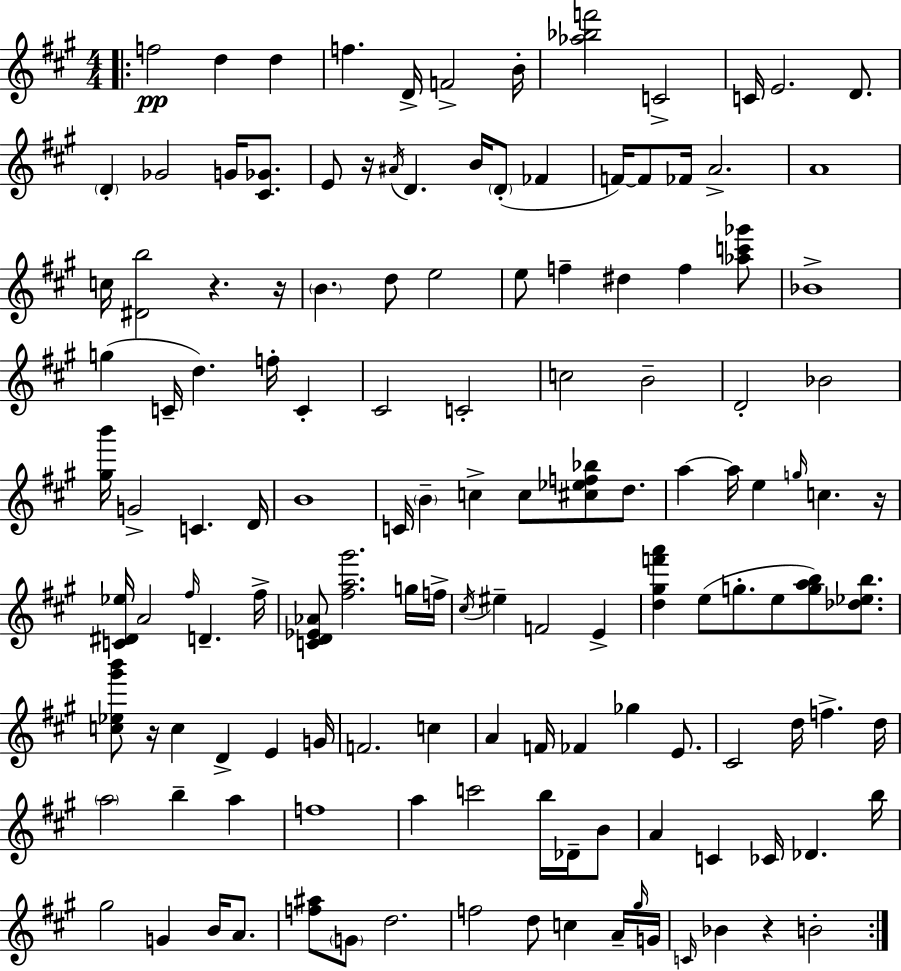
X:1
T:
M:4/4
L:1/8
K:A
|: !pp!=f4 d2 d2 | =f3 !accent!D/2 !accent!=F4 .B/2 | [_a_b=f']4 !accent!=C4 | =C/2 E6 D3/2 |
.D2 _G4 =G/2 [C_G]3/2 | E z/2 {/^A/2} D3 B/2 (.D _F2 | =F/2-) =F _F/2 !accent!A6 | A8 |
=c/2 [^Db]4 z3 z/2 | B3 d e4 | e !tenuto!=f2 ^d2 =f2 [_a=c'_g'] | !accent!_B8 |
(=g2 !tenuto!=C/2 d3) .=f/2 .=C2 | C4 .=C4 | =c4 !tenuto!B4 | .D4 _B4 |
[gb']/2 !accent!=G4 =C3 D/2 | B8 | =C/2 !tenuto!B2 !accent!=c2 =c [^c_e=f_b] d3/2 | a2- a/2 e2 {=g/2} =c3 z/2 |
[=C^D_e]/2 A4 {f/2} !tenuto!=D3 !accent!f/2 | [=CD_E_A] [f=ag']6 =g/2 !accent!=f/2 | {/c/2} !tenuto!^e2 =F4 !accent!=E2 | [dg=f'a']2 (e .=g3/2 e [=gab]) [_d_eb]3/2 |
[=c_eg'b'] z/2 =c2 !accent!D2 =E2 =G/2 | =F6 =c2 | A2 =F/2 _F2 _g2 E3/2 | C4 d/2 !accent!=f3 d/2 |
a4 !tenuto!b2 a2 | =f8 | a2 =c'4 b/2 !tenuto!_D/2 B | A2 =C2 _C/2 _D3 b/2 |
g4 =G2 B/2 A3/2 | [=f^a] =G d6 | =f4 d =c2 !tenuto!A/2 {g/2} =G/2 | {=C/2} _B2 z2 .=B4 :|